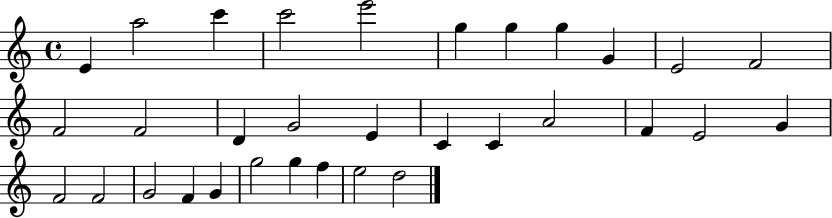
E4/q A5/h C6/q C6/h E6/h G5/q G5/q G5/q G4/q E4/h F4/h F4/h F4/h D4/q G4/h E4/q C4/q C4/q A4/h F4/q E4/h G4/q F4/h F4/h G4/h F4/q G4/q G5/h G5/q F5/q E5/h D5/h